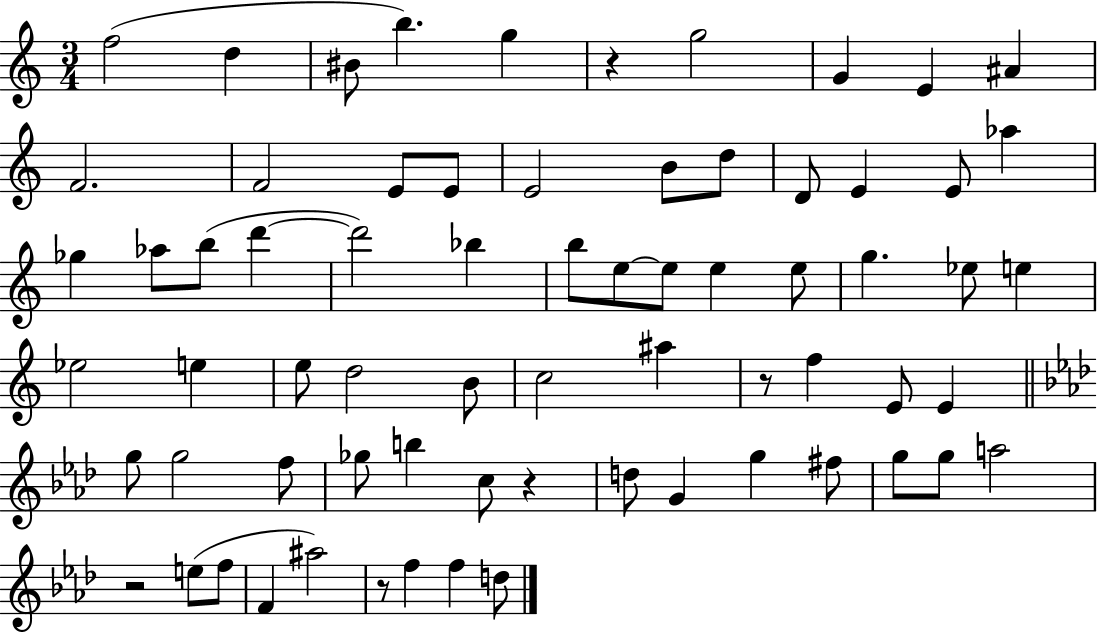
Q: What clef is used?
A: treble